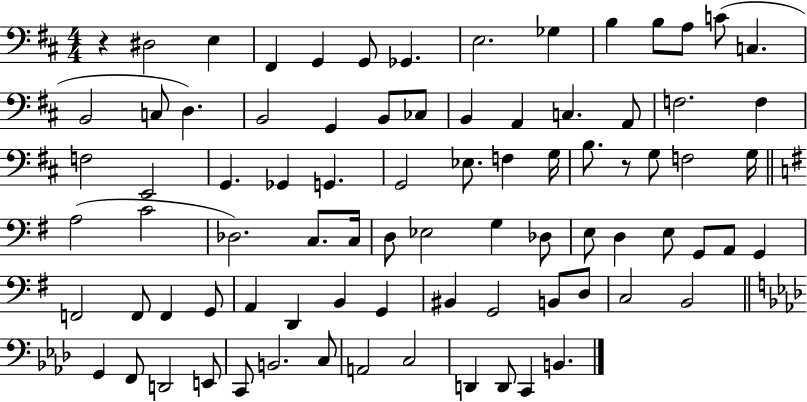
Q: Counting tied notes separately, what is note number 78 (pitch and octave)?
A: D2